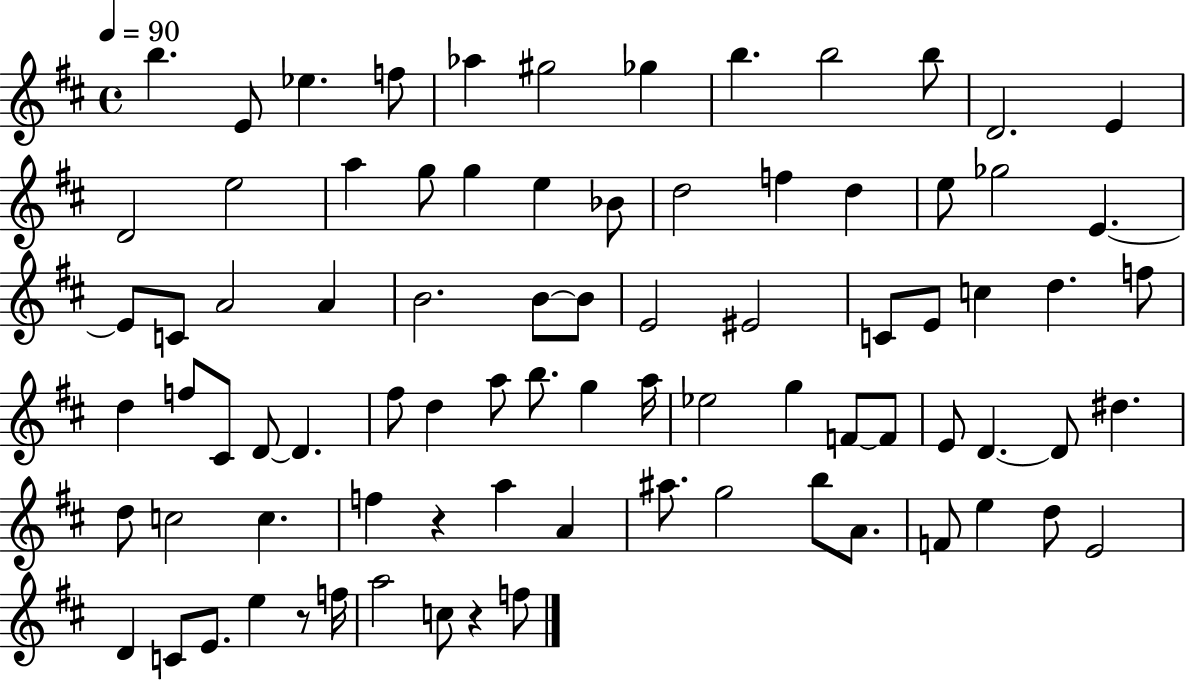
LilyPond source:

{
  \clef treble
  \time 4/4
  \defaultTimeSignature
  \key d \major
  \tempo 4 = 90
  b''4. e'8 ees''4. f''8 | aes''4 gis''2 ges''4 | b''4. b''2 b''8 | d'2. e'4 | \break d'2 e''2 | a''4 g''8 g''4 e''4 bes'8 | d''2 f''4 d''4 | e''8 ges''2 e'4.~ | \break e'8 c'8 a'2 a'4 | b'2. b'8~ b'8 | e'2 eis'2 | c'8 e'8 c''4 d''4. f''8 | \break d''4 f''8 cis'8 d'8~ d'4. | fis''8 d''4 a''8 b''8. g''4 a''16 | ees''2 g''4 f'8~ f'8 | e'8 d'4.~ d'8 dis''4. | \break d''8 c''2 c''4. | f''4 r4 a''4 a'4 | ais''8. g''2 b''8 a'8. | f'8 e''4 d''8 e'2 | \break d'4 c'8 e'8. e''4 r8 f''16 | a''2 c''8 r4 f''8 | \bar "|."
}